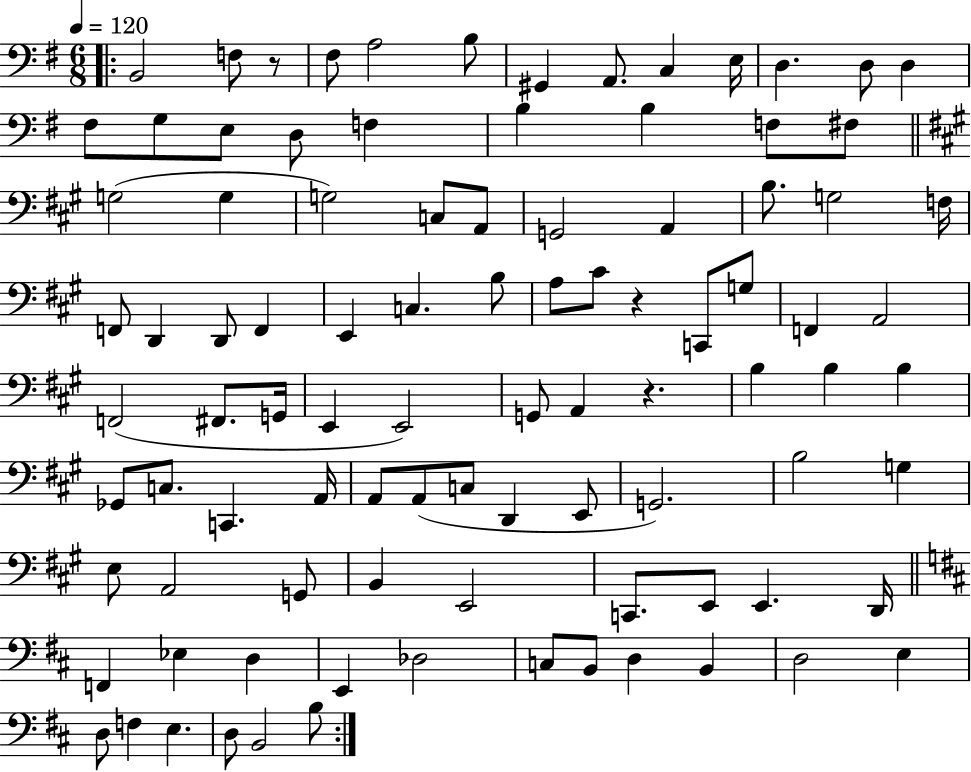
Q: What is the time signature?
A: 6/8